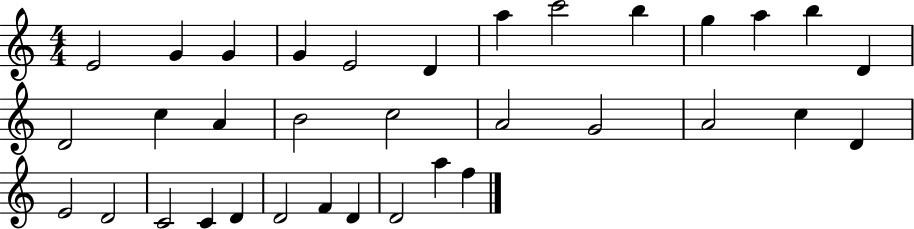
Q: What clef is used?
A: treble